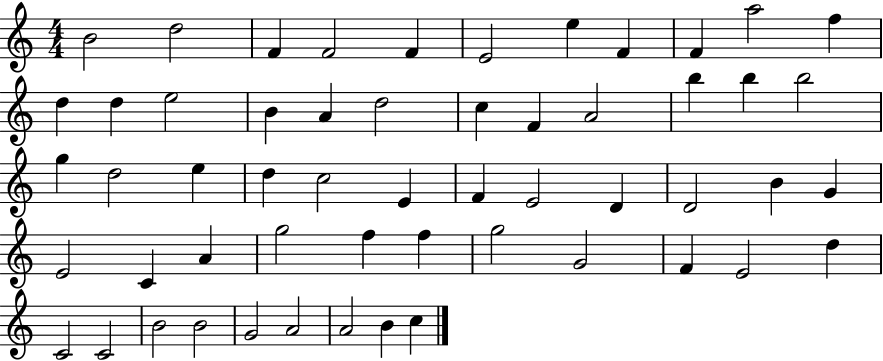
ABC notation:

X:1
T:
M:4/4
L:1/8
K:C
B4 d4 | F2 F4 F2 | E4 e2 F2 | F2 a4 f2 |
d2 d2 e4 | B2 A2 d4 | c2 F2 A4 | b2 b2 b4 |
g2 d4 e2 | d2 c4 E2 | F2 E4 D2 | D4 B2 G2 |
E4 C2 A2 | g4 f2 f2 | g4 G4 | F2 E4 d2 |
C4 C4 | B4 B4 | G4 A4 | A4 B2 c2 |]